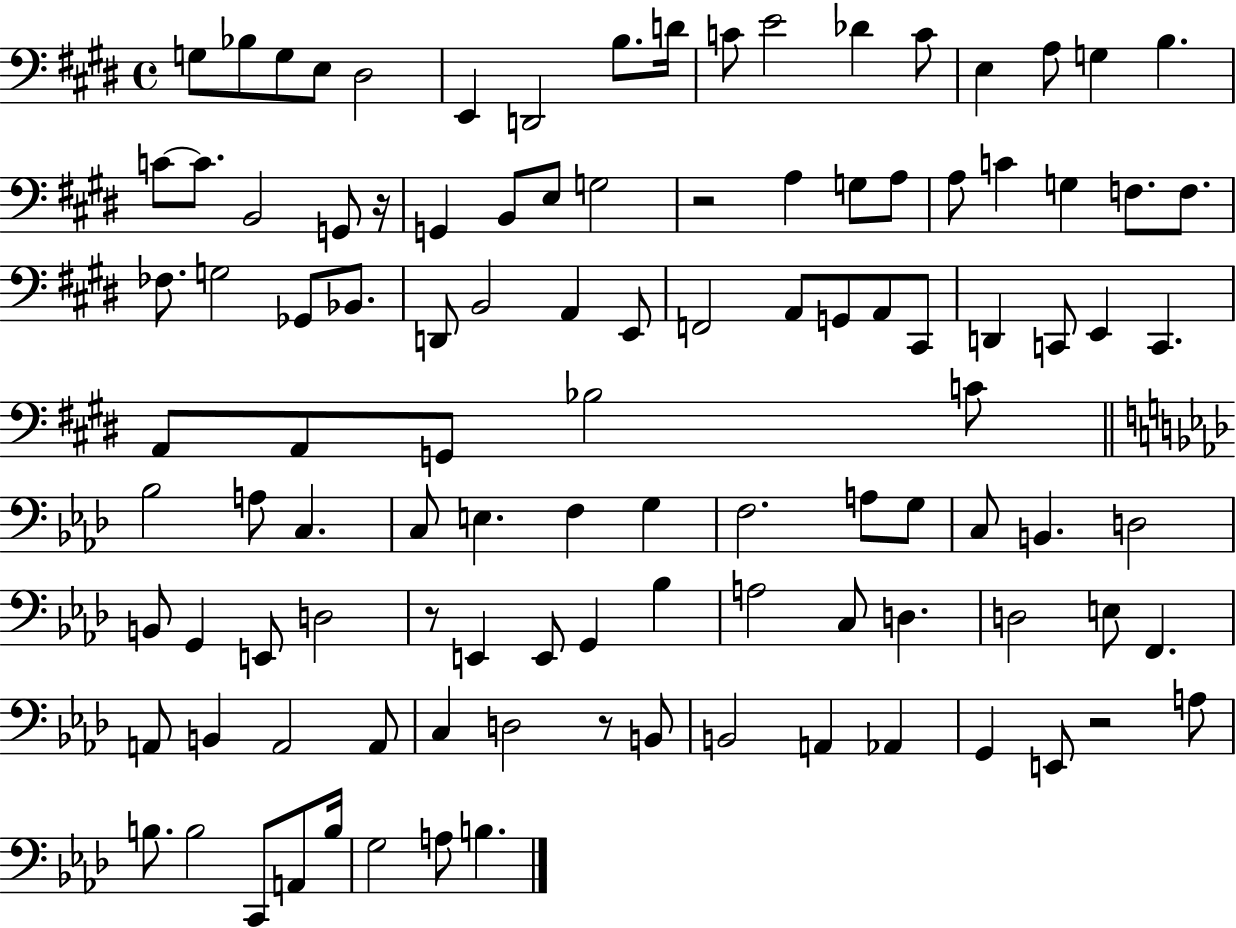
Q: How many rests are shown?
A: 5